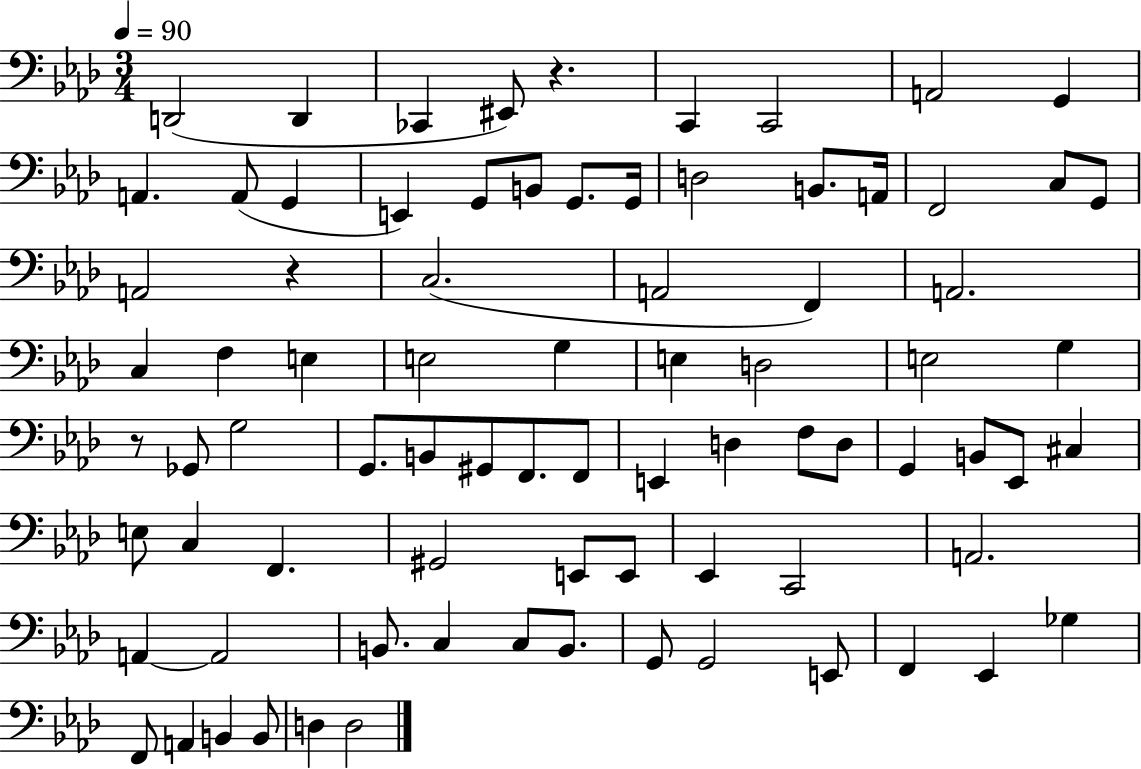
{
  \clef bass
  \numericTimeSignature
  \time 3/4
  \key aes \major
  \tempo 4 = 90
  d,2( d,4 | ces,4 eis,8) r4. | c,4 c,2 | a,2 g,4 | \break a,4. a,8( g,4 | e,4) g,8 b,8 g,8. g,16 | d2 b,8. a,16 | f,2 c8 g,8 | \break a,2 r4 | c2.( | a,2 f,4) | a,2. | \break c4 f4 e4 | e2 g4 | e4 d2 | e2 g4 | \break r8 ges,8 g2 | g,8. b,8 gis,8 f,8. f,8 | e,4 d4 f8 d8 | g,4 b,8 ees,8 cis4 | \break e8 c4 f,4. | gis,2 e,8 e,8 | ees,4 c,2 | a,2. | \break a,4~ a,2 | b,8. c4 c8 b,8. | g,8 g,2 e,8 | f,4 ees,4 ges4 | \break f,8 a,4 b,4 b,8 | d4 d2 | \bar "|."
}